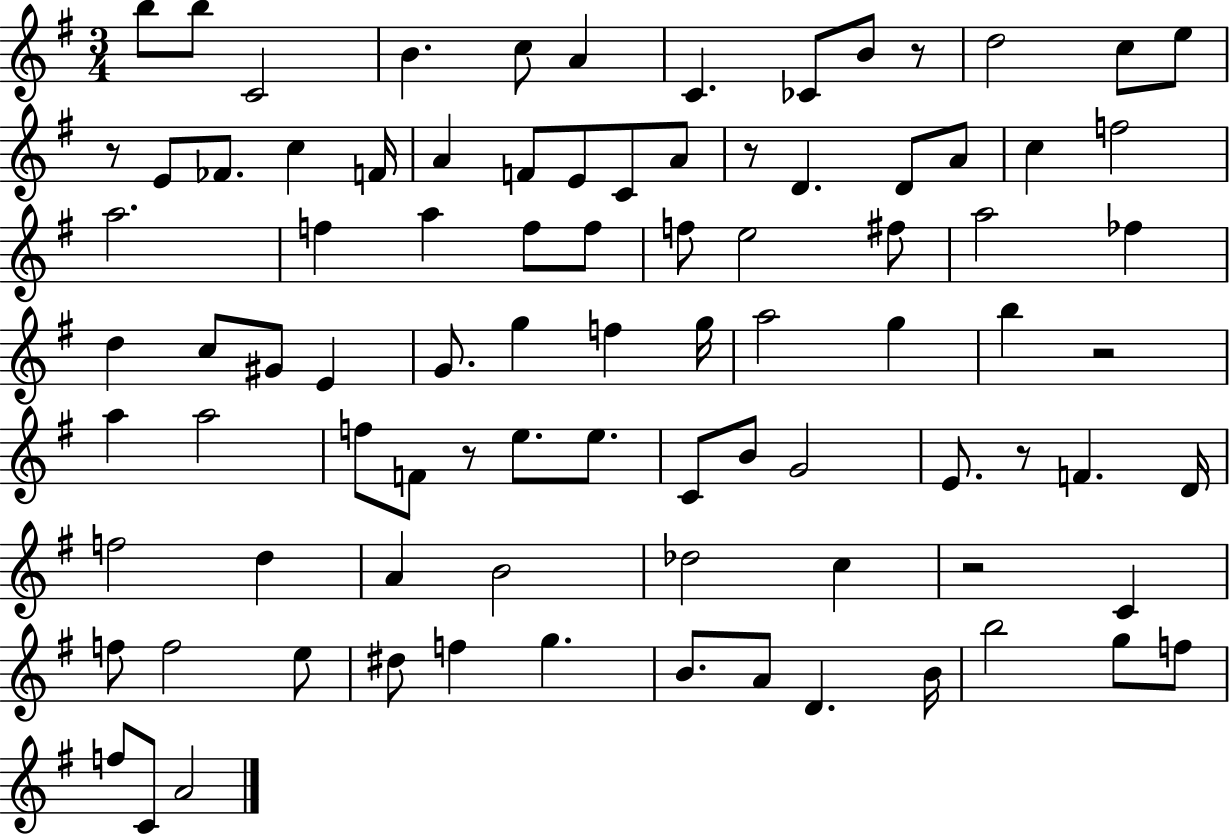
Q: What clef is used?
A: treble